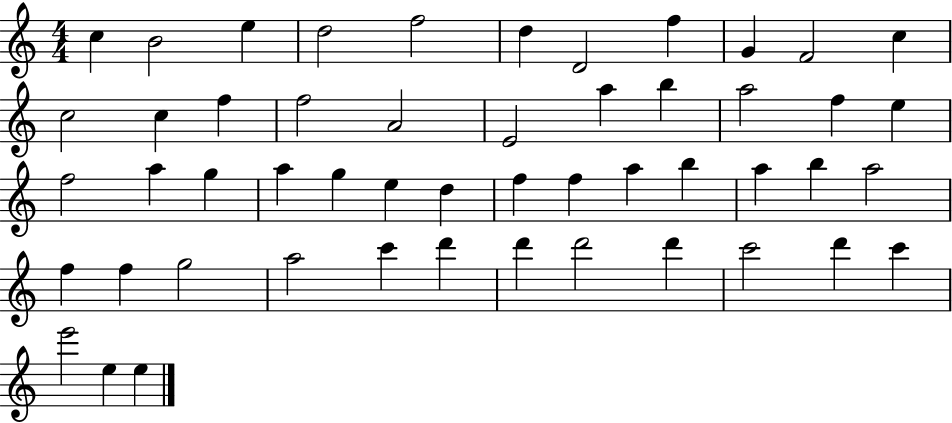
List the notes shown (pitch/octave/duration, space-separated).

C5/q B4/h E5/q D5/h F5/h D5/q D4/h F5/q G4/q F4/h C5/q C5/h C5/q F5/q F5/h A4/h E4/h A5/q B5/q A5/h F5/q E5/q F5/h A5/q G5/q A5/q G5/q E5/q D5/q F5/q F5/q A5/q B5/q A5/q B5/q A5/h F5/q F5/q G5/h A5/h C6/q D6/q D6/q D6/h D6/q C6/h D6/q C6/q E6/h E5/q E5/q